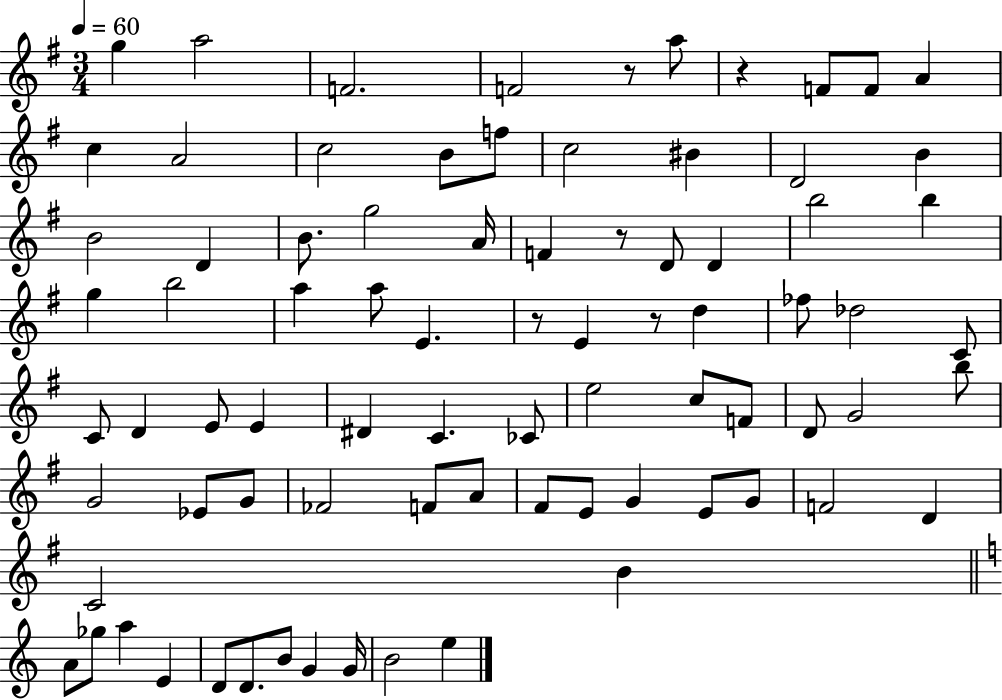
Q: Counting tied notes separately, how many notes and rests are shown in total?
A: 81